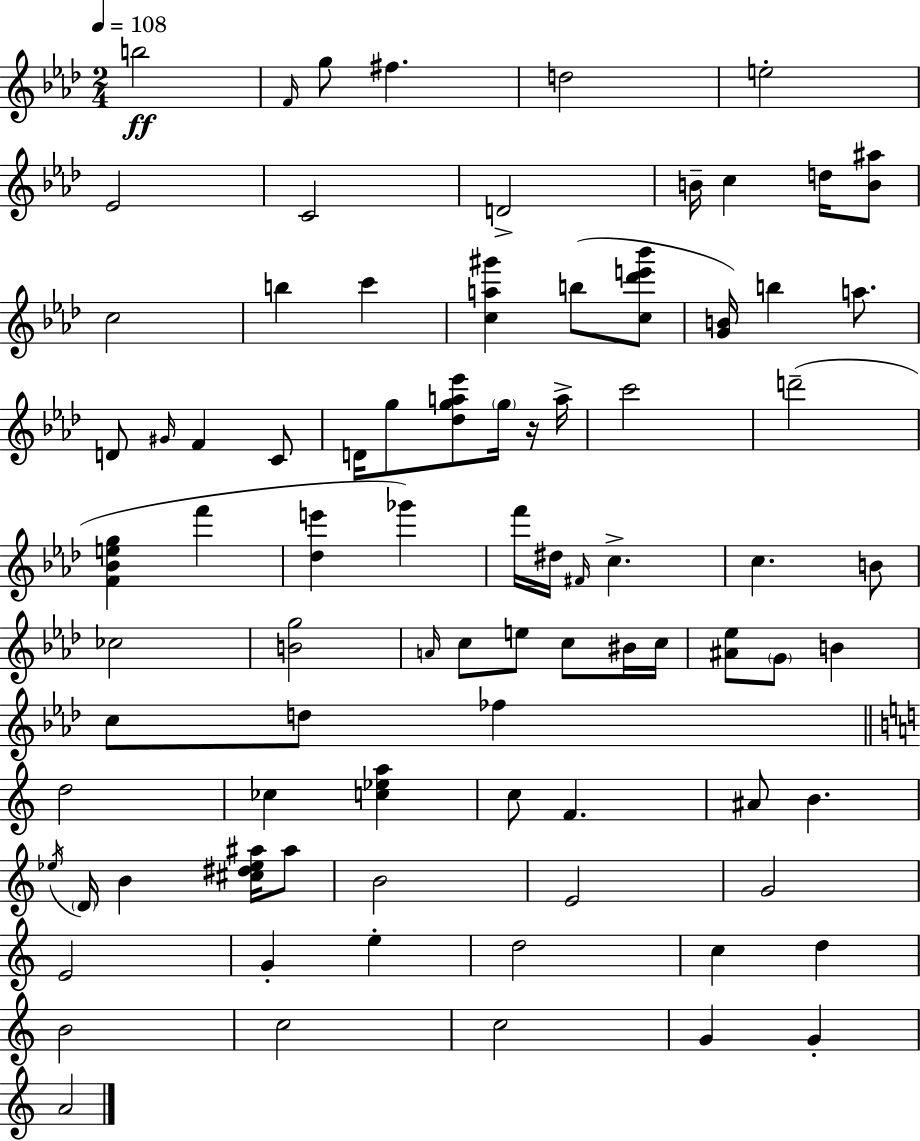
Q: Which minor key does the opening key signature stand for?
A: F minor